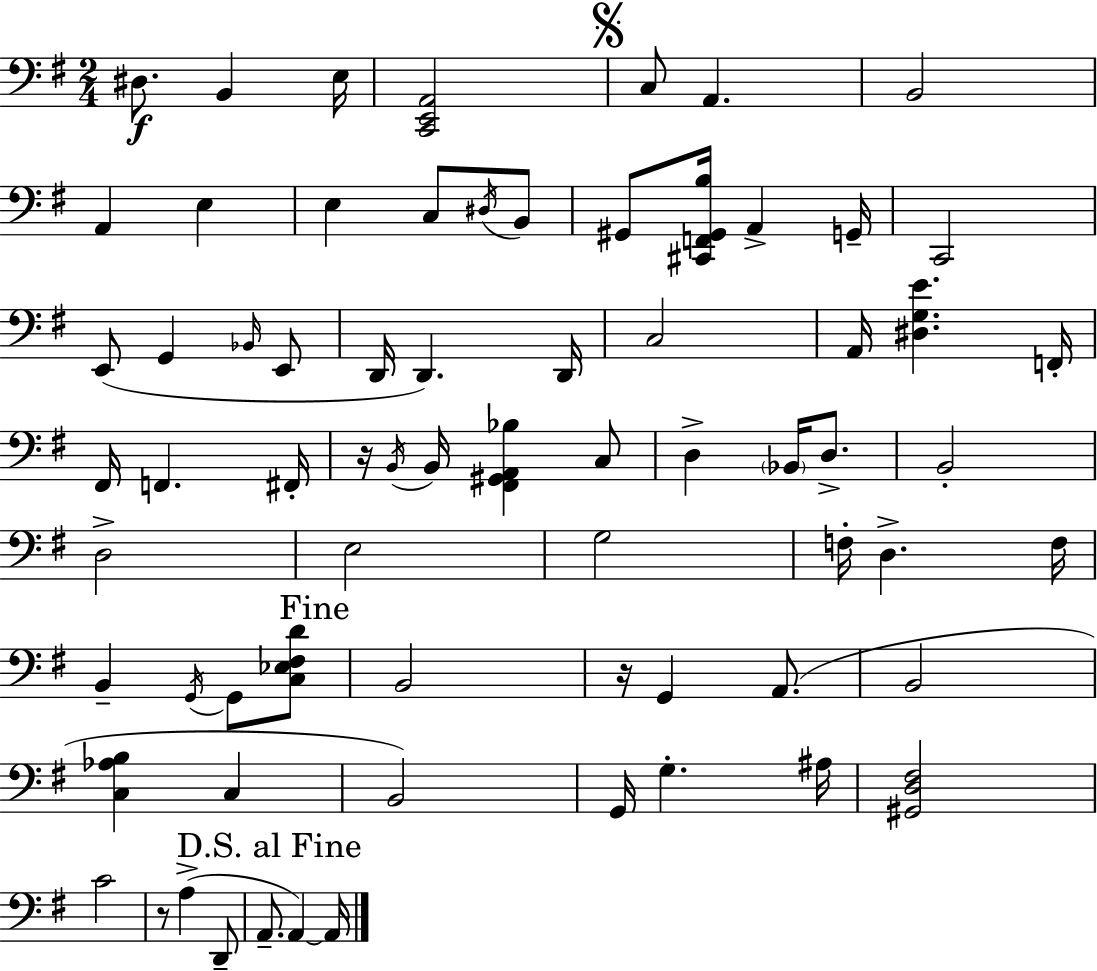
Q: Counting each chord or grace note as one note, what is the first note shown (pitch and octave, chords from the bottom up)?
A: D#3